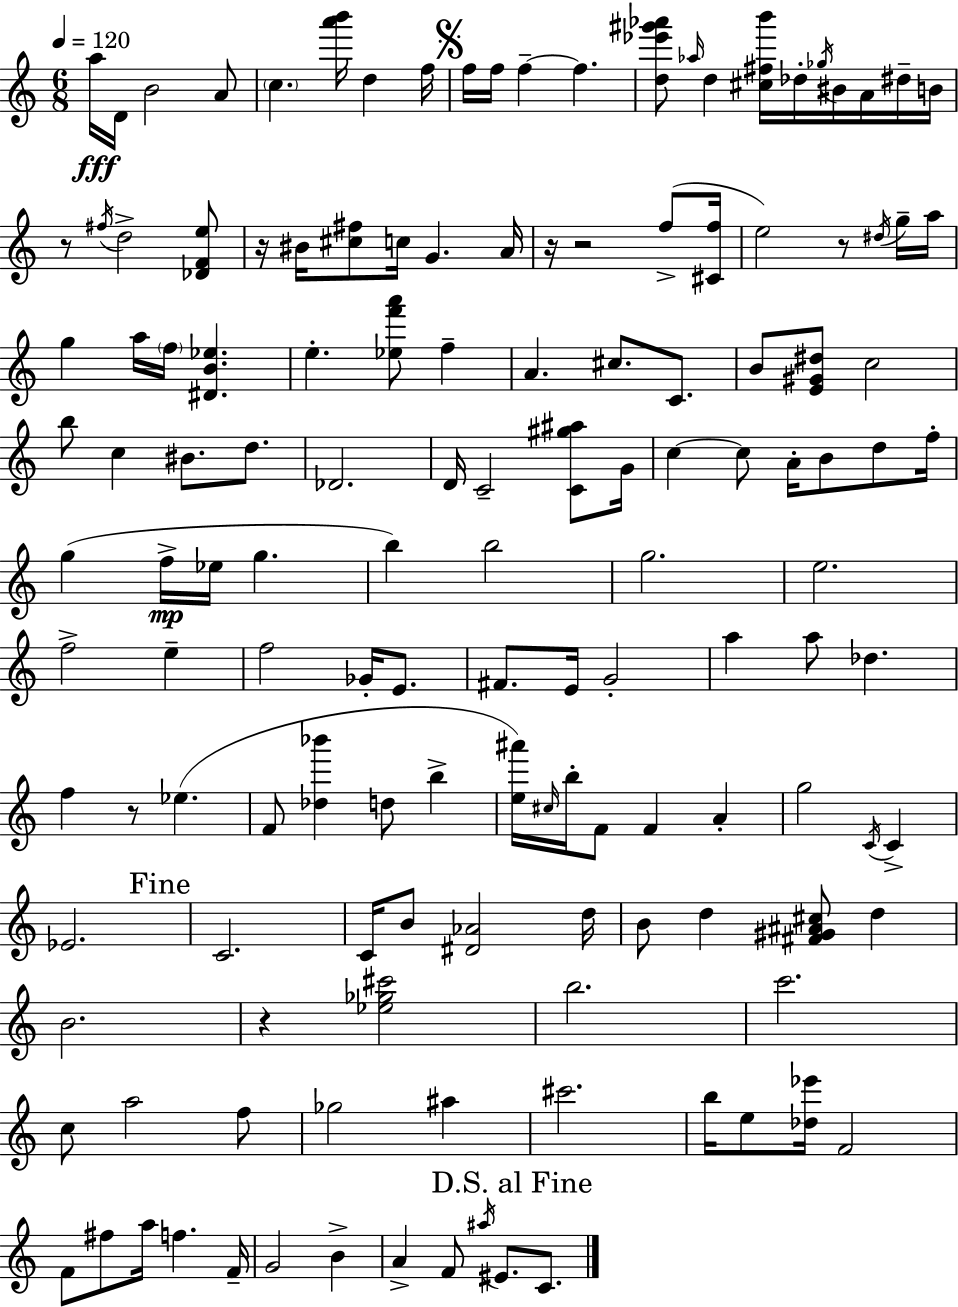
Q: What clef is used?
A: treble